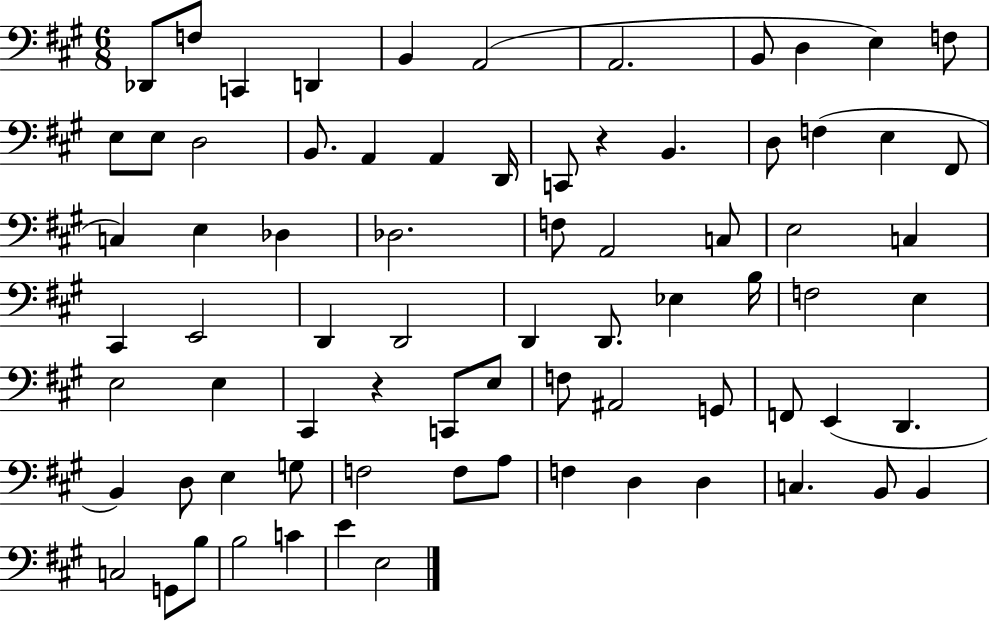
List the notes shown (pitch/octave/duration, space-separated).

Db2/e F3/e C2/q D2/q B2/q A2/h A2/h. B2/e D3/q E3/q F3/e E3/e E3/e D3/h B2/e. A2/q A2/q D2/s C2/e R/q B2/q. D3/e F3/q E3/q F#2/e C3/q E3/q Db3/q Db3/h. F3/e A2/h C3/e E3/h C3/q C#2/q E2/h D2/q D2/h D2/q D2/e. Eb3/q B3/s F3/h E3/q E3/h E3/q C#2/q R/q C2/e E3/e F3/e A#2/h G2/e F2/e E2/q D2/q. B2/q D3/e E3/q G3/e F3/h F3/e A3/e F3/q D3/q D3/q C3/q. B2/e B2/q C3/h G2/e B3/e B3/h C4/q E4/q E3/h